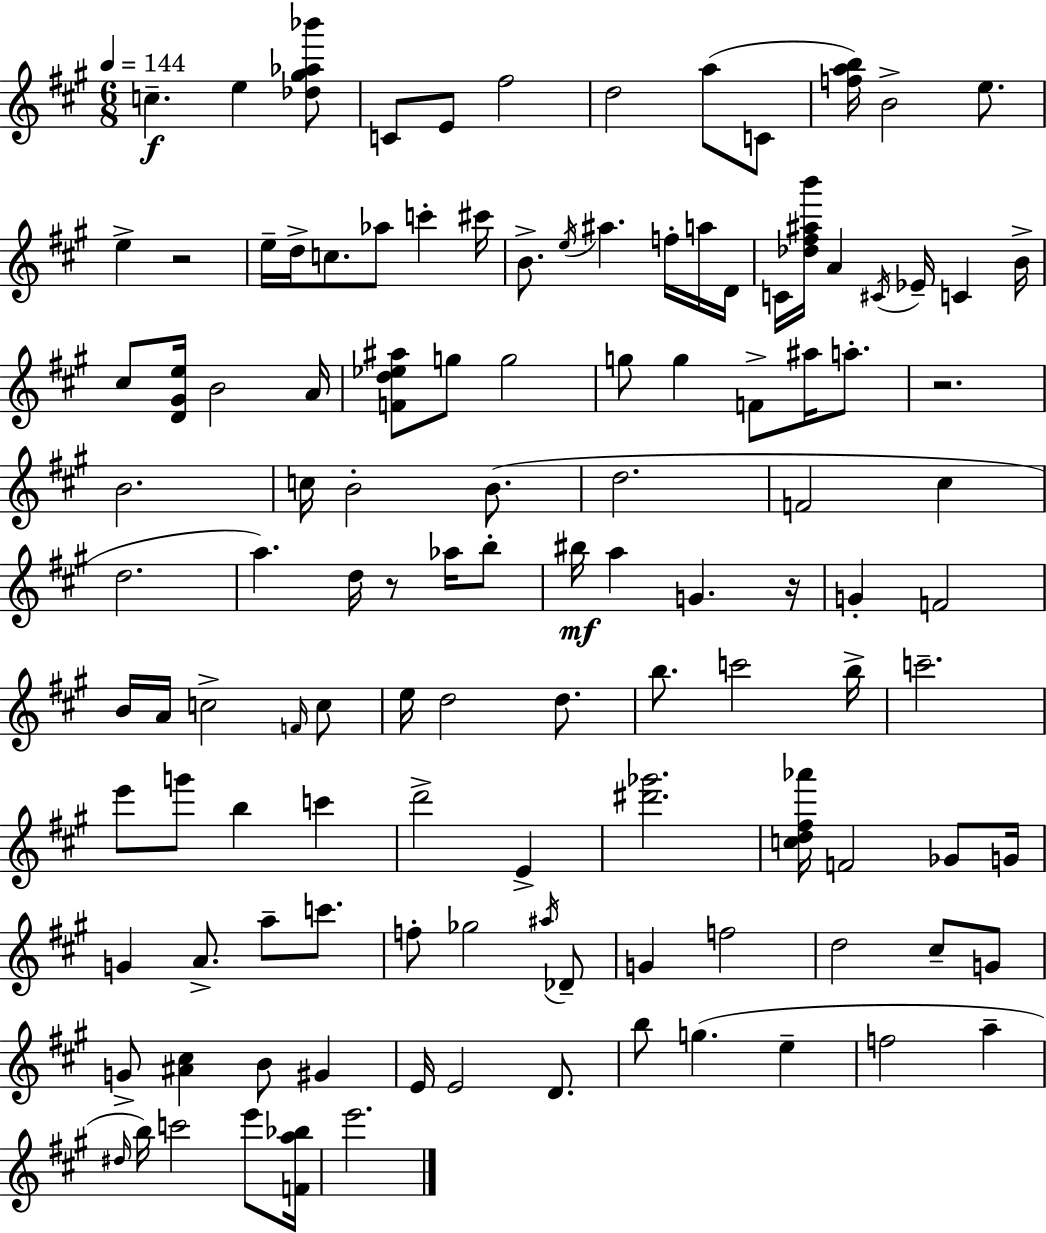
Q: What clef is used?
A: treble